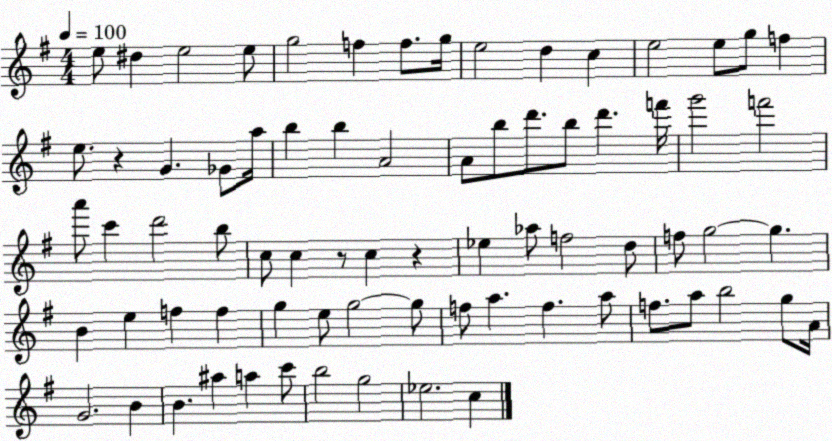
X:1
T:
M:4/4
L:1/8
Q:1/4=100
K:G
e ^d2 e4 e | g4 =f2 =f3/2 g/2 | e4 d2 c2 | e4 e g =f2 |
e3/2 z2 G3 _G a/2 | b2 b2 A4 | A b d'3/2 b d'3 =f'/2 | g'4 =f'4 |
a' c'2 d'4 b | c c2 z c2 z2 | _e2 _a =f4 d | =f g4- g3 |
B2 e2 =f2 =f2 | g2 e g4- g | =f a3 =f3 a | =f3/2 a b4 g A/2 |
G6 B2 | B3 ^a2 =a2 c' | b4 g4 | _e6 c2 |]